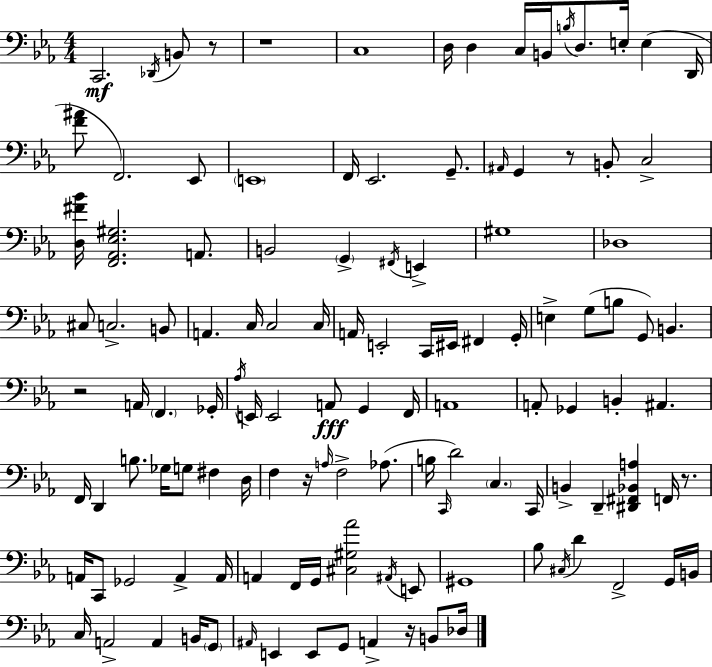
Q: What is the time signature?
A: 4/4